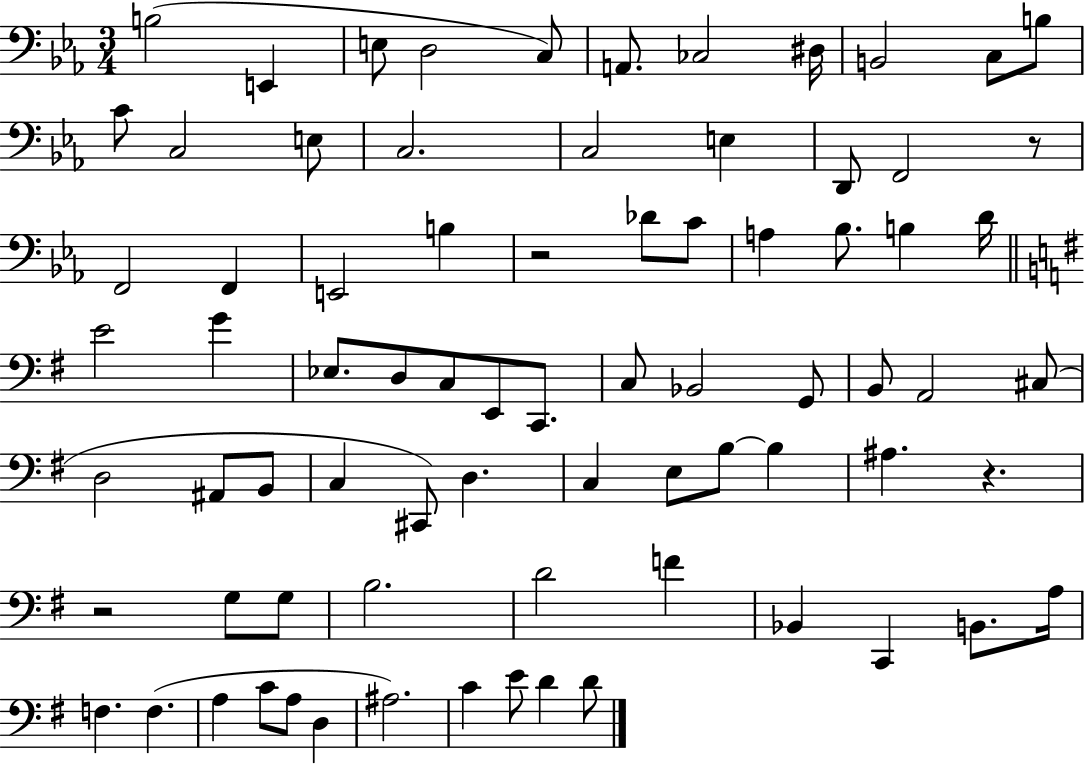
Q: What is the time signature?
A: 3/4